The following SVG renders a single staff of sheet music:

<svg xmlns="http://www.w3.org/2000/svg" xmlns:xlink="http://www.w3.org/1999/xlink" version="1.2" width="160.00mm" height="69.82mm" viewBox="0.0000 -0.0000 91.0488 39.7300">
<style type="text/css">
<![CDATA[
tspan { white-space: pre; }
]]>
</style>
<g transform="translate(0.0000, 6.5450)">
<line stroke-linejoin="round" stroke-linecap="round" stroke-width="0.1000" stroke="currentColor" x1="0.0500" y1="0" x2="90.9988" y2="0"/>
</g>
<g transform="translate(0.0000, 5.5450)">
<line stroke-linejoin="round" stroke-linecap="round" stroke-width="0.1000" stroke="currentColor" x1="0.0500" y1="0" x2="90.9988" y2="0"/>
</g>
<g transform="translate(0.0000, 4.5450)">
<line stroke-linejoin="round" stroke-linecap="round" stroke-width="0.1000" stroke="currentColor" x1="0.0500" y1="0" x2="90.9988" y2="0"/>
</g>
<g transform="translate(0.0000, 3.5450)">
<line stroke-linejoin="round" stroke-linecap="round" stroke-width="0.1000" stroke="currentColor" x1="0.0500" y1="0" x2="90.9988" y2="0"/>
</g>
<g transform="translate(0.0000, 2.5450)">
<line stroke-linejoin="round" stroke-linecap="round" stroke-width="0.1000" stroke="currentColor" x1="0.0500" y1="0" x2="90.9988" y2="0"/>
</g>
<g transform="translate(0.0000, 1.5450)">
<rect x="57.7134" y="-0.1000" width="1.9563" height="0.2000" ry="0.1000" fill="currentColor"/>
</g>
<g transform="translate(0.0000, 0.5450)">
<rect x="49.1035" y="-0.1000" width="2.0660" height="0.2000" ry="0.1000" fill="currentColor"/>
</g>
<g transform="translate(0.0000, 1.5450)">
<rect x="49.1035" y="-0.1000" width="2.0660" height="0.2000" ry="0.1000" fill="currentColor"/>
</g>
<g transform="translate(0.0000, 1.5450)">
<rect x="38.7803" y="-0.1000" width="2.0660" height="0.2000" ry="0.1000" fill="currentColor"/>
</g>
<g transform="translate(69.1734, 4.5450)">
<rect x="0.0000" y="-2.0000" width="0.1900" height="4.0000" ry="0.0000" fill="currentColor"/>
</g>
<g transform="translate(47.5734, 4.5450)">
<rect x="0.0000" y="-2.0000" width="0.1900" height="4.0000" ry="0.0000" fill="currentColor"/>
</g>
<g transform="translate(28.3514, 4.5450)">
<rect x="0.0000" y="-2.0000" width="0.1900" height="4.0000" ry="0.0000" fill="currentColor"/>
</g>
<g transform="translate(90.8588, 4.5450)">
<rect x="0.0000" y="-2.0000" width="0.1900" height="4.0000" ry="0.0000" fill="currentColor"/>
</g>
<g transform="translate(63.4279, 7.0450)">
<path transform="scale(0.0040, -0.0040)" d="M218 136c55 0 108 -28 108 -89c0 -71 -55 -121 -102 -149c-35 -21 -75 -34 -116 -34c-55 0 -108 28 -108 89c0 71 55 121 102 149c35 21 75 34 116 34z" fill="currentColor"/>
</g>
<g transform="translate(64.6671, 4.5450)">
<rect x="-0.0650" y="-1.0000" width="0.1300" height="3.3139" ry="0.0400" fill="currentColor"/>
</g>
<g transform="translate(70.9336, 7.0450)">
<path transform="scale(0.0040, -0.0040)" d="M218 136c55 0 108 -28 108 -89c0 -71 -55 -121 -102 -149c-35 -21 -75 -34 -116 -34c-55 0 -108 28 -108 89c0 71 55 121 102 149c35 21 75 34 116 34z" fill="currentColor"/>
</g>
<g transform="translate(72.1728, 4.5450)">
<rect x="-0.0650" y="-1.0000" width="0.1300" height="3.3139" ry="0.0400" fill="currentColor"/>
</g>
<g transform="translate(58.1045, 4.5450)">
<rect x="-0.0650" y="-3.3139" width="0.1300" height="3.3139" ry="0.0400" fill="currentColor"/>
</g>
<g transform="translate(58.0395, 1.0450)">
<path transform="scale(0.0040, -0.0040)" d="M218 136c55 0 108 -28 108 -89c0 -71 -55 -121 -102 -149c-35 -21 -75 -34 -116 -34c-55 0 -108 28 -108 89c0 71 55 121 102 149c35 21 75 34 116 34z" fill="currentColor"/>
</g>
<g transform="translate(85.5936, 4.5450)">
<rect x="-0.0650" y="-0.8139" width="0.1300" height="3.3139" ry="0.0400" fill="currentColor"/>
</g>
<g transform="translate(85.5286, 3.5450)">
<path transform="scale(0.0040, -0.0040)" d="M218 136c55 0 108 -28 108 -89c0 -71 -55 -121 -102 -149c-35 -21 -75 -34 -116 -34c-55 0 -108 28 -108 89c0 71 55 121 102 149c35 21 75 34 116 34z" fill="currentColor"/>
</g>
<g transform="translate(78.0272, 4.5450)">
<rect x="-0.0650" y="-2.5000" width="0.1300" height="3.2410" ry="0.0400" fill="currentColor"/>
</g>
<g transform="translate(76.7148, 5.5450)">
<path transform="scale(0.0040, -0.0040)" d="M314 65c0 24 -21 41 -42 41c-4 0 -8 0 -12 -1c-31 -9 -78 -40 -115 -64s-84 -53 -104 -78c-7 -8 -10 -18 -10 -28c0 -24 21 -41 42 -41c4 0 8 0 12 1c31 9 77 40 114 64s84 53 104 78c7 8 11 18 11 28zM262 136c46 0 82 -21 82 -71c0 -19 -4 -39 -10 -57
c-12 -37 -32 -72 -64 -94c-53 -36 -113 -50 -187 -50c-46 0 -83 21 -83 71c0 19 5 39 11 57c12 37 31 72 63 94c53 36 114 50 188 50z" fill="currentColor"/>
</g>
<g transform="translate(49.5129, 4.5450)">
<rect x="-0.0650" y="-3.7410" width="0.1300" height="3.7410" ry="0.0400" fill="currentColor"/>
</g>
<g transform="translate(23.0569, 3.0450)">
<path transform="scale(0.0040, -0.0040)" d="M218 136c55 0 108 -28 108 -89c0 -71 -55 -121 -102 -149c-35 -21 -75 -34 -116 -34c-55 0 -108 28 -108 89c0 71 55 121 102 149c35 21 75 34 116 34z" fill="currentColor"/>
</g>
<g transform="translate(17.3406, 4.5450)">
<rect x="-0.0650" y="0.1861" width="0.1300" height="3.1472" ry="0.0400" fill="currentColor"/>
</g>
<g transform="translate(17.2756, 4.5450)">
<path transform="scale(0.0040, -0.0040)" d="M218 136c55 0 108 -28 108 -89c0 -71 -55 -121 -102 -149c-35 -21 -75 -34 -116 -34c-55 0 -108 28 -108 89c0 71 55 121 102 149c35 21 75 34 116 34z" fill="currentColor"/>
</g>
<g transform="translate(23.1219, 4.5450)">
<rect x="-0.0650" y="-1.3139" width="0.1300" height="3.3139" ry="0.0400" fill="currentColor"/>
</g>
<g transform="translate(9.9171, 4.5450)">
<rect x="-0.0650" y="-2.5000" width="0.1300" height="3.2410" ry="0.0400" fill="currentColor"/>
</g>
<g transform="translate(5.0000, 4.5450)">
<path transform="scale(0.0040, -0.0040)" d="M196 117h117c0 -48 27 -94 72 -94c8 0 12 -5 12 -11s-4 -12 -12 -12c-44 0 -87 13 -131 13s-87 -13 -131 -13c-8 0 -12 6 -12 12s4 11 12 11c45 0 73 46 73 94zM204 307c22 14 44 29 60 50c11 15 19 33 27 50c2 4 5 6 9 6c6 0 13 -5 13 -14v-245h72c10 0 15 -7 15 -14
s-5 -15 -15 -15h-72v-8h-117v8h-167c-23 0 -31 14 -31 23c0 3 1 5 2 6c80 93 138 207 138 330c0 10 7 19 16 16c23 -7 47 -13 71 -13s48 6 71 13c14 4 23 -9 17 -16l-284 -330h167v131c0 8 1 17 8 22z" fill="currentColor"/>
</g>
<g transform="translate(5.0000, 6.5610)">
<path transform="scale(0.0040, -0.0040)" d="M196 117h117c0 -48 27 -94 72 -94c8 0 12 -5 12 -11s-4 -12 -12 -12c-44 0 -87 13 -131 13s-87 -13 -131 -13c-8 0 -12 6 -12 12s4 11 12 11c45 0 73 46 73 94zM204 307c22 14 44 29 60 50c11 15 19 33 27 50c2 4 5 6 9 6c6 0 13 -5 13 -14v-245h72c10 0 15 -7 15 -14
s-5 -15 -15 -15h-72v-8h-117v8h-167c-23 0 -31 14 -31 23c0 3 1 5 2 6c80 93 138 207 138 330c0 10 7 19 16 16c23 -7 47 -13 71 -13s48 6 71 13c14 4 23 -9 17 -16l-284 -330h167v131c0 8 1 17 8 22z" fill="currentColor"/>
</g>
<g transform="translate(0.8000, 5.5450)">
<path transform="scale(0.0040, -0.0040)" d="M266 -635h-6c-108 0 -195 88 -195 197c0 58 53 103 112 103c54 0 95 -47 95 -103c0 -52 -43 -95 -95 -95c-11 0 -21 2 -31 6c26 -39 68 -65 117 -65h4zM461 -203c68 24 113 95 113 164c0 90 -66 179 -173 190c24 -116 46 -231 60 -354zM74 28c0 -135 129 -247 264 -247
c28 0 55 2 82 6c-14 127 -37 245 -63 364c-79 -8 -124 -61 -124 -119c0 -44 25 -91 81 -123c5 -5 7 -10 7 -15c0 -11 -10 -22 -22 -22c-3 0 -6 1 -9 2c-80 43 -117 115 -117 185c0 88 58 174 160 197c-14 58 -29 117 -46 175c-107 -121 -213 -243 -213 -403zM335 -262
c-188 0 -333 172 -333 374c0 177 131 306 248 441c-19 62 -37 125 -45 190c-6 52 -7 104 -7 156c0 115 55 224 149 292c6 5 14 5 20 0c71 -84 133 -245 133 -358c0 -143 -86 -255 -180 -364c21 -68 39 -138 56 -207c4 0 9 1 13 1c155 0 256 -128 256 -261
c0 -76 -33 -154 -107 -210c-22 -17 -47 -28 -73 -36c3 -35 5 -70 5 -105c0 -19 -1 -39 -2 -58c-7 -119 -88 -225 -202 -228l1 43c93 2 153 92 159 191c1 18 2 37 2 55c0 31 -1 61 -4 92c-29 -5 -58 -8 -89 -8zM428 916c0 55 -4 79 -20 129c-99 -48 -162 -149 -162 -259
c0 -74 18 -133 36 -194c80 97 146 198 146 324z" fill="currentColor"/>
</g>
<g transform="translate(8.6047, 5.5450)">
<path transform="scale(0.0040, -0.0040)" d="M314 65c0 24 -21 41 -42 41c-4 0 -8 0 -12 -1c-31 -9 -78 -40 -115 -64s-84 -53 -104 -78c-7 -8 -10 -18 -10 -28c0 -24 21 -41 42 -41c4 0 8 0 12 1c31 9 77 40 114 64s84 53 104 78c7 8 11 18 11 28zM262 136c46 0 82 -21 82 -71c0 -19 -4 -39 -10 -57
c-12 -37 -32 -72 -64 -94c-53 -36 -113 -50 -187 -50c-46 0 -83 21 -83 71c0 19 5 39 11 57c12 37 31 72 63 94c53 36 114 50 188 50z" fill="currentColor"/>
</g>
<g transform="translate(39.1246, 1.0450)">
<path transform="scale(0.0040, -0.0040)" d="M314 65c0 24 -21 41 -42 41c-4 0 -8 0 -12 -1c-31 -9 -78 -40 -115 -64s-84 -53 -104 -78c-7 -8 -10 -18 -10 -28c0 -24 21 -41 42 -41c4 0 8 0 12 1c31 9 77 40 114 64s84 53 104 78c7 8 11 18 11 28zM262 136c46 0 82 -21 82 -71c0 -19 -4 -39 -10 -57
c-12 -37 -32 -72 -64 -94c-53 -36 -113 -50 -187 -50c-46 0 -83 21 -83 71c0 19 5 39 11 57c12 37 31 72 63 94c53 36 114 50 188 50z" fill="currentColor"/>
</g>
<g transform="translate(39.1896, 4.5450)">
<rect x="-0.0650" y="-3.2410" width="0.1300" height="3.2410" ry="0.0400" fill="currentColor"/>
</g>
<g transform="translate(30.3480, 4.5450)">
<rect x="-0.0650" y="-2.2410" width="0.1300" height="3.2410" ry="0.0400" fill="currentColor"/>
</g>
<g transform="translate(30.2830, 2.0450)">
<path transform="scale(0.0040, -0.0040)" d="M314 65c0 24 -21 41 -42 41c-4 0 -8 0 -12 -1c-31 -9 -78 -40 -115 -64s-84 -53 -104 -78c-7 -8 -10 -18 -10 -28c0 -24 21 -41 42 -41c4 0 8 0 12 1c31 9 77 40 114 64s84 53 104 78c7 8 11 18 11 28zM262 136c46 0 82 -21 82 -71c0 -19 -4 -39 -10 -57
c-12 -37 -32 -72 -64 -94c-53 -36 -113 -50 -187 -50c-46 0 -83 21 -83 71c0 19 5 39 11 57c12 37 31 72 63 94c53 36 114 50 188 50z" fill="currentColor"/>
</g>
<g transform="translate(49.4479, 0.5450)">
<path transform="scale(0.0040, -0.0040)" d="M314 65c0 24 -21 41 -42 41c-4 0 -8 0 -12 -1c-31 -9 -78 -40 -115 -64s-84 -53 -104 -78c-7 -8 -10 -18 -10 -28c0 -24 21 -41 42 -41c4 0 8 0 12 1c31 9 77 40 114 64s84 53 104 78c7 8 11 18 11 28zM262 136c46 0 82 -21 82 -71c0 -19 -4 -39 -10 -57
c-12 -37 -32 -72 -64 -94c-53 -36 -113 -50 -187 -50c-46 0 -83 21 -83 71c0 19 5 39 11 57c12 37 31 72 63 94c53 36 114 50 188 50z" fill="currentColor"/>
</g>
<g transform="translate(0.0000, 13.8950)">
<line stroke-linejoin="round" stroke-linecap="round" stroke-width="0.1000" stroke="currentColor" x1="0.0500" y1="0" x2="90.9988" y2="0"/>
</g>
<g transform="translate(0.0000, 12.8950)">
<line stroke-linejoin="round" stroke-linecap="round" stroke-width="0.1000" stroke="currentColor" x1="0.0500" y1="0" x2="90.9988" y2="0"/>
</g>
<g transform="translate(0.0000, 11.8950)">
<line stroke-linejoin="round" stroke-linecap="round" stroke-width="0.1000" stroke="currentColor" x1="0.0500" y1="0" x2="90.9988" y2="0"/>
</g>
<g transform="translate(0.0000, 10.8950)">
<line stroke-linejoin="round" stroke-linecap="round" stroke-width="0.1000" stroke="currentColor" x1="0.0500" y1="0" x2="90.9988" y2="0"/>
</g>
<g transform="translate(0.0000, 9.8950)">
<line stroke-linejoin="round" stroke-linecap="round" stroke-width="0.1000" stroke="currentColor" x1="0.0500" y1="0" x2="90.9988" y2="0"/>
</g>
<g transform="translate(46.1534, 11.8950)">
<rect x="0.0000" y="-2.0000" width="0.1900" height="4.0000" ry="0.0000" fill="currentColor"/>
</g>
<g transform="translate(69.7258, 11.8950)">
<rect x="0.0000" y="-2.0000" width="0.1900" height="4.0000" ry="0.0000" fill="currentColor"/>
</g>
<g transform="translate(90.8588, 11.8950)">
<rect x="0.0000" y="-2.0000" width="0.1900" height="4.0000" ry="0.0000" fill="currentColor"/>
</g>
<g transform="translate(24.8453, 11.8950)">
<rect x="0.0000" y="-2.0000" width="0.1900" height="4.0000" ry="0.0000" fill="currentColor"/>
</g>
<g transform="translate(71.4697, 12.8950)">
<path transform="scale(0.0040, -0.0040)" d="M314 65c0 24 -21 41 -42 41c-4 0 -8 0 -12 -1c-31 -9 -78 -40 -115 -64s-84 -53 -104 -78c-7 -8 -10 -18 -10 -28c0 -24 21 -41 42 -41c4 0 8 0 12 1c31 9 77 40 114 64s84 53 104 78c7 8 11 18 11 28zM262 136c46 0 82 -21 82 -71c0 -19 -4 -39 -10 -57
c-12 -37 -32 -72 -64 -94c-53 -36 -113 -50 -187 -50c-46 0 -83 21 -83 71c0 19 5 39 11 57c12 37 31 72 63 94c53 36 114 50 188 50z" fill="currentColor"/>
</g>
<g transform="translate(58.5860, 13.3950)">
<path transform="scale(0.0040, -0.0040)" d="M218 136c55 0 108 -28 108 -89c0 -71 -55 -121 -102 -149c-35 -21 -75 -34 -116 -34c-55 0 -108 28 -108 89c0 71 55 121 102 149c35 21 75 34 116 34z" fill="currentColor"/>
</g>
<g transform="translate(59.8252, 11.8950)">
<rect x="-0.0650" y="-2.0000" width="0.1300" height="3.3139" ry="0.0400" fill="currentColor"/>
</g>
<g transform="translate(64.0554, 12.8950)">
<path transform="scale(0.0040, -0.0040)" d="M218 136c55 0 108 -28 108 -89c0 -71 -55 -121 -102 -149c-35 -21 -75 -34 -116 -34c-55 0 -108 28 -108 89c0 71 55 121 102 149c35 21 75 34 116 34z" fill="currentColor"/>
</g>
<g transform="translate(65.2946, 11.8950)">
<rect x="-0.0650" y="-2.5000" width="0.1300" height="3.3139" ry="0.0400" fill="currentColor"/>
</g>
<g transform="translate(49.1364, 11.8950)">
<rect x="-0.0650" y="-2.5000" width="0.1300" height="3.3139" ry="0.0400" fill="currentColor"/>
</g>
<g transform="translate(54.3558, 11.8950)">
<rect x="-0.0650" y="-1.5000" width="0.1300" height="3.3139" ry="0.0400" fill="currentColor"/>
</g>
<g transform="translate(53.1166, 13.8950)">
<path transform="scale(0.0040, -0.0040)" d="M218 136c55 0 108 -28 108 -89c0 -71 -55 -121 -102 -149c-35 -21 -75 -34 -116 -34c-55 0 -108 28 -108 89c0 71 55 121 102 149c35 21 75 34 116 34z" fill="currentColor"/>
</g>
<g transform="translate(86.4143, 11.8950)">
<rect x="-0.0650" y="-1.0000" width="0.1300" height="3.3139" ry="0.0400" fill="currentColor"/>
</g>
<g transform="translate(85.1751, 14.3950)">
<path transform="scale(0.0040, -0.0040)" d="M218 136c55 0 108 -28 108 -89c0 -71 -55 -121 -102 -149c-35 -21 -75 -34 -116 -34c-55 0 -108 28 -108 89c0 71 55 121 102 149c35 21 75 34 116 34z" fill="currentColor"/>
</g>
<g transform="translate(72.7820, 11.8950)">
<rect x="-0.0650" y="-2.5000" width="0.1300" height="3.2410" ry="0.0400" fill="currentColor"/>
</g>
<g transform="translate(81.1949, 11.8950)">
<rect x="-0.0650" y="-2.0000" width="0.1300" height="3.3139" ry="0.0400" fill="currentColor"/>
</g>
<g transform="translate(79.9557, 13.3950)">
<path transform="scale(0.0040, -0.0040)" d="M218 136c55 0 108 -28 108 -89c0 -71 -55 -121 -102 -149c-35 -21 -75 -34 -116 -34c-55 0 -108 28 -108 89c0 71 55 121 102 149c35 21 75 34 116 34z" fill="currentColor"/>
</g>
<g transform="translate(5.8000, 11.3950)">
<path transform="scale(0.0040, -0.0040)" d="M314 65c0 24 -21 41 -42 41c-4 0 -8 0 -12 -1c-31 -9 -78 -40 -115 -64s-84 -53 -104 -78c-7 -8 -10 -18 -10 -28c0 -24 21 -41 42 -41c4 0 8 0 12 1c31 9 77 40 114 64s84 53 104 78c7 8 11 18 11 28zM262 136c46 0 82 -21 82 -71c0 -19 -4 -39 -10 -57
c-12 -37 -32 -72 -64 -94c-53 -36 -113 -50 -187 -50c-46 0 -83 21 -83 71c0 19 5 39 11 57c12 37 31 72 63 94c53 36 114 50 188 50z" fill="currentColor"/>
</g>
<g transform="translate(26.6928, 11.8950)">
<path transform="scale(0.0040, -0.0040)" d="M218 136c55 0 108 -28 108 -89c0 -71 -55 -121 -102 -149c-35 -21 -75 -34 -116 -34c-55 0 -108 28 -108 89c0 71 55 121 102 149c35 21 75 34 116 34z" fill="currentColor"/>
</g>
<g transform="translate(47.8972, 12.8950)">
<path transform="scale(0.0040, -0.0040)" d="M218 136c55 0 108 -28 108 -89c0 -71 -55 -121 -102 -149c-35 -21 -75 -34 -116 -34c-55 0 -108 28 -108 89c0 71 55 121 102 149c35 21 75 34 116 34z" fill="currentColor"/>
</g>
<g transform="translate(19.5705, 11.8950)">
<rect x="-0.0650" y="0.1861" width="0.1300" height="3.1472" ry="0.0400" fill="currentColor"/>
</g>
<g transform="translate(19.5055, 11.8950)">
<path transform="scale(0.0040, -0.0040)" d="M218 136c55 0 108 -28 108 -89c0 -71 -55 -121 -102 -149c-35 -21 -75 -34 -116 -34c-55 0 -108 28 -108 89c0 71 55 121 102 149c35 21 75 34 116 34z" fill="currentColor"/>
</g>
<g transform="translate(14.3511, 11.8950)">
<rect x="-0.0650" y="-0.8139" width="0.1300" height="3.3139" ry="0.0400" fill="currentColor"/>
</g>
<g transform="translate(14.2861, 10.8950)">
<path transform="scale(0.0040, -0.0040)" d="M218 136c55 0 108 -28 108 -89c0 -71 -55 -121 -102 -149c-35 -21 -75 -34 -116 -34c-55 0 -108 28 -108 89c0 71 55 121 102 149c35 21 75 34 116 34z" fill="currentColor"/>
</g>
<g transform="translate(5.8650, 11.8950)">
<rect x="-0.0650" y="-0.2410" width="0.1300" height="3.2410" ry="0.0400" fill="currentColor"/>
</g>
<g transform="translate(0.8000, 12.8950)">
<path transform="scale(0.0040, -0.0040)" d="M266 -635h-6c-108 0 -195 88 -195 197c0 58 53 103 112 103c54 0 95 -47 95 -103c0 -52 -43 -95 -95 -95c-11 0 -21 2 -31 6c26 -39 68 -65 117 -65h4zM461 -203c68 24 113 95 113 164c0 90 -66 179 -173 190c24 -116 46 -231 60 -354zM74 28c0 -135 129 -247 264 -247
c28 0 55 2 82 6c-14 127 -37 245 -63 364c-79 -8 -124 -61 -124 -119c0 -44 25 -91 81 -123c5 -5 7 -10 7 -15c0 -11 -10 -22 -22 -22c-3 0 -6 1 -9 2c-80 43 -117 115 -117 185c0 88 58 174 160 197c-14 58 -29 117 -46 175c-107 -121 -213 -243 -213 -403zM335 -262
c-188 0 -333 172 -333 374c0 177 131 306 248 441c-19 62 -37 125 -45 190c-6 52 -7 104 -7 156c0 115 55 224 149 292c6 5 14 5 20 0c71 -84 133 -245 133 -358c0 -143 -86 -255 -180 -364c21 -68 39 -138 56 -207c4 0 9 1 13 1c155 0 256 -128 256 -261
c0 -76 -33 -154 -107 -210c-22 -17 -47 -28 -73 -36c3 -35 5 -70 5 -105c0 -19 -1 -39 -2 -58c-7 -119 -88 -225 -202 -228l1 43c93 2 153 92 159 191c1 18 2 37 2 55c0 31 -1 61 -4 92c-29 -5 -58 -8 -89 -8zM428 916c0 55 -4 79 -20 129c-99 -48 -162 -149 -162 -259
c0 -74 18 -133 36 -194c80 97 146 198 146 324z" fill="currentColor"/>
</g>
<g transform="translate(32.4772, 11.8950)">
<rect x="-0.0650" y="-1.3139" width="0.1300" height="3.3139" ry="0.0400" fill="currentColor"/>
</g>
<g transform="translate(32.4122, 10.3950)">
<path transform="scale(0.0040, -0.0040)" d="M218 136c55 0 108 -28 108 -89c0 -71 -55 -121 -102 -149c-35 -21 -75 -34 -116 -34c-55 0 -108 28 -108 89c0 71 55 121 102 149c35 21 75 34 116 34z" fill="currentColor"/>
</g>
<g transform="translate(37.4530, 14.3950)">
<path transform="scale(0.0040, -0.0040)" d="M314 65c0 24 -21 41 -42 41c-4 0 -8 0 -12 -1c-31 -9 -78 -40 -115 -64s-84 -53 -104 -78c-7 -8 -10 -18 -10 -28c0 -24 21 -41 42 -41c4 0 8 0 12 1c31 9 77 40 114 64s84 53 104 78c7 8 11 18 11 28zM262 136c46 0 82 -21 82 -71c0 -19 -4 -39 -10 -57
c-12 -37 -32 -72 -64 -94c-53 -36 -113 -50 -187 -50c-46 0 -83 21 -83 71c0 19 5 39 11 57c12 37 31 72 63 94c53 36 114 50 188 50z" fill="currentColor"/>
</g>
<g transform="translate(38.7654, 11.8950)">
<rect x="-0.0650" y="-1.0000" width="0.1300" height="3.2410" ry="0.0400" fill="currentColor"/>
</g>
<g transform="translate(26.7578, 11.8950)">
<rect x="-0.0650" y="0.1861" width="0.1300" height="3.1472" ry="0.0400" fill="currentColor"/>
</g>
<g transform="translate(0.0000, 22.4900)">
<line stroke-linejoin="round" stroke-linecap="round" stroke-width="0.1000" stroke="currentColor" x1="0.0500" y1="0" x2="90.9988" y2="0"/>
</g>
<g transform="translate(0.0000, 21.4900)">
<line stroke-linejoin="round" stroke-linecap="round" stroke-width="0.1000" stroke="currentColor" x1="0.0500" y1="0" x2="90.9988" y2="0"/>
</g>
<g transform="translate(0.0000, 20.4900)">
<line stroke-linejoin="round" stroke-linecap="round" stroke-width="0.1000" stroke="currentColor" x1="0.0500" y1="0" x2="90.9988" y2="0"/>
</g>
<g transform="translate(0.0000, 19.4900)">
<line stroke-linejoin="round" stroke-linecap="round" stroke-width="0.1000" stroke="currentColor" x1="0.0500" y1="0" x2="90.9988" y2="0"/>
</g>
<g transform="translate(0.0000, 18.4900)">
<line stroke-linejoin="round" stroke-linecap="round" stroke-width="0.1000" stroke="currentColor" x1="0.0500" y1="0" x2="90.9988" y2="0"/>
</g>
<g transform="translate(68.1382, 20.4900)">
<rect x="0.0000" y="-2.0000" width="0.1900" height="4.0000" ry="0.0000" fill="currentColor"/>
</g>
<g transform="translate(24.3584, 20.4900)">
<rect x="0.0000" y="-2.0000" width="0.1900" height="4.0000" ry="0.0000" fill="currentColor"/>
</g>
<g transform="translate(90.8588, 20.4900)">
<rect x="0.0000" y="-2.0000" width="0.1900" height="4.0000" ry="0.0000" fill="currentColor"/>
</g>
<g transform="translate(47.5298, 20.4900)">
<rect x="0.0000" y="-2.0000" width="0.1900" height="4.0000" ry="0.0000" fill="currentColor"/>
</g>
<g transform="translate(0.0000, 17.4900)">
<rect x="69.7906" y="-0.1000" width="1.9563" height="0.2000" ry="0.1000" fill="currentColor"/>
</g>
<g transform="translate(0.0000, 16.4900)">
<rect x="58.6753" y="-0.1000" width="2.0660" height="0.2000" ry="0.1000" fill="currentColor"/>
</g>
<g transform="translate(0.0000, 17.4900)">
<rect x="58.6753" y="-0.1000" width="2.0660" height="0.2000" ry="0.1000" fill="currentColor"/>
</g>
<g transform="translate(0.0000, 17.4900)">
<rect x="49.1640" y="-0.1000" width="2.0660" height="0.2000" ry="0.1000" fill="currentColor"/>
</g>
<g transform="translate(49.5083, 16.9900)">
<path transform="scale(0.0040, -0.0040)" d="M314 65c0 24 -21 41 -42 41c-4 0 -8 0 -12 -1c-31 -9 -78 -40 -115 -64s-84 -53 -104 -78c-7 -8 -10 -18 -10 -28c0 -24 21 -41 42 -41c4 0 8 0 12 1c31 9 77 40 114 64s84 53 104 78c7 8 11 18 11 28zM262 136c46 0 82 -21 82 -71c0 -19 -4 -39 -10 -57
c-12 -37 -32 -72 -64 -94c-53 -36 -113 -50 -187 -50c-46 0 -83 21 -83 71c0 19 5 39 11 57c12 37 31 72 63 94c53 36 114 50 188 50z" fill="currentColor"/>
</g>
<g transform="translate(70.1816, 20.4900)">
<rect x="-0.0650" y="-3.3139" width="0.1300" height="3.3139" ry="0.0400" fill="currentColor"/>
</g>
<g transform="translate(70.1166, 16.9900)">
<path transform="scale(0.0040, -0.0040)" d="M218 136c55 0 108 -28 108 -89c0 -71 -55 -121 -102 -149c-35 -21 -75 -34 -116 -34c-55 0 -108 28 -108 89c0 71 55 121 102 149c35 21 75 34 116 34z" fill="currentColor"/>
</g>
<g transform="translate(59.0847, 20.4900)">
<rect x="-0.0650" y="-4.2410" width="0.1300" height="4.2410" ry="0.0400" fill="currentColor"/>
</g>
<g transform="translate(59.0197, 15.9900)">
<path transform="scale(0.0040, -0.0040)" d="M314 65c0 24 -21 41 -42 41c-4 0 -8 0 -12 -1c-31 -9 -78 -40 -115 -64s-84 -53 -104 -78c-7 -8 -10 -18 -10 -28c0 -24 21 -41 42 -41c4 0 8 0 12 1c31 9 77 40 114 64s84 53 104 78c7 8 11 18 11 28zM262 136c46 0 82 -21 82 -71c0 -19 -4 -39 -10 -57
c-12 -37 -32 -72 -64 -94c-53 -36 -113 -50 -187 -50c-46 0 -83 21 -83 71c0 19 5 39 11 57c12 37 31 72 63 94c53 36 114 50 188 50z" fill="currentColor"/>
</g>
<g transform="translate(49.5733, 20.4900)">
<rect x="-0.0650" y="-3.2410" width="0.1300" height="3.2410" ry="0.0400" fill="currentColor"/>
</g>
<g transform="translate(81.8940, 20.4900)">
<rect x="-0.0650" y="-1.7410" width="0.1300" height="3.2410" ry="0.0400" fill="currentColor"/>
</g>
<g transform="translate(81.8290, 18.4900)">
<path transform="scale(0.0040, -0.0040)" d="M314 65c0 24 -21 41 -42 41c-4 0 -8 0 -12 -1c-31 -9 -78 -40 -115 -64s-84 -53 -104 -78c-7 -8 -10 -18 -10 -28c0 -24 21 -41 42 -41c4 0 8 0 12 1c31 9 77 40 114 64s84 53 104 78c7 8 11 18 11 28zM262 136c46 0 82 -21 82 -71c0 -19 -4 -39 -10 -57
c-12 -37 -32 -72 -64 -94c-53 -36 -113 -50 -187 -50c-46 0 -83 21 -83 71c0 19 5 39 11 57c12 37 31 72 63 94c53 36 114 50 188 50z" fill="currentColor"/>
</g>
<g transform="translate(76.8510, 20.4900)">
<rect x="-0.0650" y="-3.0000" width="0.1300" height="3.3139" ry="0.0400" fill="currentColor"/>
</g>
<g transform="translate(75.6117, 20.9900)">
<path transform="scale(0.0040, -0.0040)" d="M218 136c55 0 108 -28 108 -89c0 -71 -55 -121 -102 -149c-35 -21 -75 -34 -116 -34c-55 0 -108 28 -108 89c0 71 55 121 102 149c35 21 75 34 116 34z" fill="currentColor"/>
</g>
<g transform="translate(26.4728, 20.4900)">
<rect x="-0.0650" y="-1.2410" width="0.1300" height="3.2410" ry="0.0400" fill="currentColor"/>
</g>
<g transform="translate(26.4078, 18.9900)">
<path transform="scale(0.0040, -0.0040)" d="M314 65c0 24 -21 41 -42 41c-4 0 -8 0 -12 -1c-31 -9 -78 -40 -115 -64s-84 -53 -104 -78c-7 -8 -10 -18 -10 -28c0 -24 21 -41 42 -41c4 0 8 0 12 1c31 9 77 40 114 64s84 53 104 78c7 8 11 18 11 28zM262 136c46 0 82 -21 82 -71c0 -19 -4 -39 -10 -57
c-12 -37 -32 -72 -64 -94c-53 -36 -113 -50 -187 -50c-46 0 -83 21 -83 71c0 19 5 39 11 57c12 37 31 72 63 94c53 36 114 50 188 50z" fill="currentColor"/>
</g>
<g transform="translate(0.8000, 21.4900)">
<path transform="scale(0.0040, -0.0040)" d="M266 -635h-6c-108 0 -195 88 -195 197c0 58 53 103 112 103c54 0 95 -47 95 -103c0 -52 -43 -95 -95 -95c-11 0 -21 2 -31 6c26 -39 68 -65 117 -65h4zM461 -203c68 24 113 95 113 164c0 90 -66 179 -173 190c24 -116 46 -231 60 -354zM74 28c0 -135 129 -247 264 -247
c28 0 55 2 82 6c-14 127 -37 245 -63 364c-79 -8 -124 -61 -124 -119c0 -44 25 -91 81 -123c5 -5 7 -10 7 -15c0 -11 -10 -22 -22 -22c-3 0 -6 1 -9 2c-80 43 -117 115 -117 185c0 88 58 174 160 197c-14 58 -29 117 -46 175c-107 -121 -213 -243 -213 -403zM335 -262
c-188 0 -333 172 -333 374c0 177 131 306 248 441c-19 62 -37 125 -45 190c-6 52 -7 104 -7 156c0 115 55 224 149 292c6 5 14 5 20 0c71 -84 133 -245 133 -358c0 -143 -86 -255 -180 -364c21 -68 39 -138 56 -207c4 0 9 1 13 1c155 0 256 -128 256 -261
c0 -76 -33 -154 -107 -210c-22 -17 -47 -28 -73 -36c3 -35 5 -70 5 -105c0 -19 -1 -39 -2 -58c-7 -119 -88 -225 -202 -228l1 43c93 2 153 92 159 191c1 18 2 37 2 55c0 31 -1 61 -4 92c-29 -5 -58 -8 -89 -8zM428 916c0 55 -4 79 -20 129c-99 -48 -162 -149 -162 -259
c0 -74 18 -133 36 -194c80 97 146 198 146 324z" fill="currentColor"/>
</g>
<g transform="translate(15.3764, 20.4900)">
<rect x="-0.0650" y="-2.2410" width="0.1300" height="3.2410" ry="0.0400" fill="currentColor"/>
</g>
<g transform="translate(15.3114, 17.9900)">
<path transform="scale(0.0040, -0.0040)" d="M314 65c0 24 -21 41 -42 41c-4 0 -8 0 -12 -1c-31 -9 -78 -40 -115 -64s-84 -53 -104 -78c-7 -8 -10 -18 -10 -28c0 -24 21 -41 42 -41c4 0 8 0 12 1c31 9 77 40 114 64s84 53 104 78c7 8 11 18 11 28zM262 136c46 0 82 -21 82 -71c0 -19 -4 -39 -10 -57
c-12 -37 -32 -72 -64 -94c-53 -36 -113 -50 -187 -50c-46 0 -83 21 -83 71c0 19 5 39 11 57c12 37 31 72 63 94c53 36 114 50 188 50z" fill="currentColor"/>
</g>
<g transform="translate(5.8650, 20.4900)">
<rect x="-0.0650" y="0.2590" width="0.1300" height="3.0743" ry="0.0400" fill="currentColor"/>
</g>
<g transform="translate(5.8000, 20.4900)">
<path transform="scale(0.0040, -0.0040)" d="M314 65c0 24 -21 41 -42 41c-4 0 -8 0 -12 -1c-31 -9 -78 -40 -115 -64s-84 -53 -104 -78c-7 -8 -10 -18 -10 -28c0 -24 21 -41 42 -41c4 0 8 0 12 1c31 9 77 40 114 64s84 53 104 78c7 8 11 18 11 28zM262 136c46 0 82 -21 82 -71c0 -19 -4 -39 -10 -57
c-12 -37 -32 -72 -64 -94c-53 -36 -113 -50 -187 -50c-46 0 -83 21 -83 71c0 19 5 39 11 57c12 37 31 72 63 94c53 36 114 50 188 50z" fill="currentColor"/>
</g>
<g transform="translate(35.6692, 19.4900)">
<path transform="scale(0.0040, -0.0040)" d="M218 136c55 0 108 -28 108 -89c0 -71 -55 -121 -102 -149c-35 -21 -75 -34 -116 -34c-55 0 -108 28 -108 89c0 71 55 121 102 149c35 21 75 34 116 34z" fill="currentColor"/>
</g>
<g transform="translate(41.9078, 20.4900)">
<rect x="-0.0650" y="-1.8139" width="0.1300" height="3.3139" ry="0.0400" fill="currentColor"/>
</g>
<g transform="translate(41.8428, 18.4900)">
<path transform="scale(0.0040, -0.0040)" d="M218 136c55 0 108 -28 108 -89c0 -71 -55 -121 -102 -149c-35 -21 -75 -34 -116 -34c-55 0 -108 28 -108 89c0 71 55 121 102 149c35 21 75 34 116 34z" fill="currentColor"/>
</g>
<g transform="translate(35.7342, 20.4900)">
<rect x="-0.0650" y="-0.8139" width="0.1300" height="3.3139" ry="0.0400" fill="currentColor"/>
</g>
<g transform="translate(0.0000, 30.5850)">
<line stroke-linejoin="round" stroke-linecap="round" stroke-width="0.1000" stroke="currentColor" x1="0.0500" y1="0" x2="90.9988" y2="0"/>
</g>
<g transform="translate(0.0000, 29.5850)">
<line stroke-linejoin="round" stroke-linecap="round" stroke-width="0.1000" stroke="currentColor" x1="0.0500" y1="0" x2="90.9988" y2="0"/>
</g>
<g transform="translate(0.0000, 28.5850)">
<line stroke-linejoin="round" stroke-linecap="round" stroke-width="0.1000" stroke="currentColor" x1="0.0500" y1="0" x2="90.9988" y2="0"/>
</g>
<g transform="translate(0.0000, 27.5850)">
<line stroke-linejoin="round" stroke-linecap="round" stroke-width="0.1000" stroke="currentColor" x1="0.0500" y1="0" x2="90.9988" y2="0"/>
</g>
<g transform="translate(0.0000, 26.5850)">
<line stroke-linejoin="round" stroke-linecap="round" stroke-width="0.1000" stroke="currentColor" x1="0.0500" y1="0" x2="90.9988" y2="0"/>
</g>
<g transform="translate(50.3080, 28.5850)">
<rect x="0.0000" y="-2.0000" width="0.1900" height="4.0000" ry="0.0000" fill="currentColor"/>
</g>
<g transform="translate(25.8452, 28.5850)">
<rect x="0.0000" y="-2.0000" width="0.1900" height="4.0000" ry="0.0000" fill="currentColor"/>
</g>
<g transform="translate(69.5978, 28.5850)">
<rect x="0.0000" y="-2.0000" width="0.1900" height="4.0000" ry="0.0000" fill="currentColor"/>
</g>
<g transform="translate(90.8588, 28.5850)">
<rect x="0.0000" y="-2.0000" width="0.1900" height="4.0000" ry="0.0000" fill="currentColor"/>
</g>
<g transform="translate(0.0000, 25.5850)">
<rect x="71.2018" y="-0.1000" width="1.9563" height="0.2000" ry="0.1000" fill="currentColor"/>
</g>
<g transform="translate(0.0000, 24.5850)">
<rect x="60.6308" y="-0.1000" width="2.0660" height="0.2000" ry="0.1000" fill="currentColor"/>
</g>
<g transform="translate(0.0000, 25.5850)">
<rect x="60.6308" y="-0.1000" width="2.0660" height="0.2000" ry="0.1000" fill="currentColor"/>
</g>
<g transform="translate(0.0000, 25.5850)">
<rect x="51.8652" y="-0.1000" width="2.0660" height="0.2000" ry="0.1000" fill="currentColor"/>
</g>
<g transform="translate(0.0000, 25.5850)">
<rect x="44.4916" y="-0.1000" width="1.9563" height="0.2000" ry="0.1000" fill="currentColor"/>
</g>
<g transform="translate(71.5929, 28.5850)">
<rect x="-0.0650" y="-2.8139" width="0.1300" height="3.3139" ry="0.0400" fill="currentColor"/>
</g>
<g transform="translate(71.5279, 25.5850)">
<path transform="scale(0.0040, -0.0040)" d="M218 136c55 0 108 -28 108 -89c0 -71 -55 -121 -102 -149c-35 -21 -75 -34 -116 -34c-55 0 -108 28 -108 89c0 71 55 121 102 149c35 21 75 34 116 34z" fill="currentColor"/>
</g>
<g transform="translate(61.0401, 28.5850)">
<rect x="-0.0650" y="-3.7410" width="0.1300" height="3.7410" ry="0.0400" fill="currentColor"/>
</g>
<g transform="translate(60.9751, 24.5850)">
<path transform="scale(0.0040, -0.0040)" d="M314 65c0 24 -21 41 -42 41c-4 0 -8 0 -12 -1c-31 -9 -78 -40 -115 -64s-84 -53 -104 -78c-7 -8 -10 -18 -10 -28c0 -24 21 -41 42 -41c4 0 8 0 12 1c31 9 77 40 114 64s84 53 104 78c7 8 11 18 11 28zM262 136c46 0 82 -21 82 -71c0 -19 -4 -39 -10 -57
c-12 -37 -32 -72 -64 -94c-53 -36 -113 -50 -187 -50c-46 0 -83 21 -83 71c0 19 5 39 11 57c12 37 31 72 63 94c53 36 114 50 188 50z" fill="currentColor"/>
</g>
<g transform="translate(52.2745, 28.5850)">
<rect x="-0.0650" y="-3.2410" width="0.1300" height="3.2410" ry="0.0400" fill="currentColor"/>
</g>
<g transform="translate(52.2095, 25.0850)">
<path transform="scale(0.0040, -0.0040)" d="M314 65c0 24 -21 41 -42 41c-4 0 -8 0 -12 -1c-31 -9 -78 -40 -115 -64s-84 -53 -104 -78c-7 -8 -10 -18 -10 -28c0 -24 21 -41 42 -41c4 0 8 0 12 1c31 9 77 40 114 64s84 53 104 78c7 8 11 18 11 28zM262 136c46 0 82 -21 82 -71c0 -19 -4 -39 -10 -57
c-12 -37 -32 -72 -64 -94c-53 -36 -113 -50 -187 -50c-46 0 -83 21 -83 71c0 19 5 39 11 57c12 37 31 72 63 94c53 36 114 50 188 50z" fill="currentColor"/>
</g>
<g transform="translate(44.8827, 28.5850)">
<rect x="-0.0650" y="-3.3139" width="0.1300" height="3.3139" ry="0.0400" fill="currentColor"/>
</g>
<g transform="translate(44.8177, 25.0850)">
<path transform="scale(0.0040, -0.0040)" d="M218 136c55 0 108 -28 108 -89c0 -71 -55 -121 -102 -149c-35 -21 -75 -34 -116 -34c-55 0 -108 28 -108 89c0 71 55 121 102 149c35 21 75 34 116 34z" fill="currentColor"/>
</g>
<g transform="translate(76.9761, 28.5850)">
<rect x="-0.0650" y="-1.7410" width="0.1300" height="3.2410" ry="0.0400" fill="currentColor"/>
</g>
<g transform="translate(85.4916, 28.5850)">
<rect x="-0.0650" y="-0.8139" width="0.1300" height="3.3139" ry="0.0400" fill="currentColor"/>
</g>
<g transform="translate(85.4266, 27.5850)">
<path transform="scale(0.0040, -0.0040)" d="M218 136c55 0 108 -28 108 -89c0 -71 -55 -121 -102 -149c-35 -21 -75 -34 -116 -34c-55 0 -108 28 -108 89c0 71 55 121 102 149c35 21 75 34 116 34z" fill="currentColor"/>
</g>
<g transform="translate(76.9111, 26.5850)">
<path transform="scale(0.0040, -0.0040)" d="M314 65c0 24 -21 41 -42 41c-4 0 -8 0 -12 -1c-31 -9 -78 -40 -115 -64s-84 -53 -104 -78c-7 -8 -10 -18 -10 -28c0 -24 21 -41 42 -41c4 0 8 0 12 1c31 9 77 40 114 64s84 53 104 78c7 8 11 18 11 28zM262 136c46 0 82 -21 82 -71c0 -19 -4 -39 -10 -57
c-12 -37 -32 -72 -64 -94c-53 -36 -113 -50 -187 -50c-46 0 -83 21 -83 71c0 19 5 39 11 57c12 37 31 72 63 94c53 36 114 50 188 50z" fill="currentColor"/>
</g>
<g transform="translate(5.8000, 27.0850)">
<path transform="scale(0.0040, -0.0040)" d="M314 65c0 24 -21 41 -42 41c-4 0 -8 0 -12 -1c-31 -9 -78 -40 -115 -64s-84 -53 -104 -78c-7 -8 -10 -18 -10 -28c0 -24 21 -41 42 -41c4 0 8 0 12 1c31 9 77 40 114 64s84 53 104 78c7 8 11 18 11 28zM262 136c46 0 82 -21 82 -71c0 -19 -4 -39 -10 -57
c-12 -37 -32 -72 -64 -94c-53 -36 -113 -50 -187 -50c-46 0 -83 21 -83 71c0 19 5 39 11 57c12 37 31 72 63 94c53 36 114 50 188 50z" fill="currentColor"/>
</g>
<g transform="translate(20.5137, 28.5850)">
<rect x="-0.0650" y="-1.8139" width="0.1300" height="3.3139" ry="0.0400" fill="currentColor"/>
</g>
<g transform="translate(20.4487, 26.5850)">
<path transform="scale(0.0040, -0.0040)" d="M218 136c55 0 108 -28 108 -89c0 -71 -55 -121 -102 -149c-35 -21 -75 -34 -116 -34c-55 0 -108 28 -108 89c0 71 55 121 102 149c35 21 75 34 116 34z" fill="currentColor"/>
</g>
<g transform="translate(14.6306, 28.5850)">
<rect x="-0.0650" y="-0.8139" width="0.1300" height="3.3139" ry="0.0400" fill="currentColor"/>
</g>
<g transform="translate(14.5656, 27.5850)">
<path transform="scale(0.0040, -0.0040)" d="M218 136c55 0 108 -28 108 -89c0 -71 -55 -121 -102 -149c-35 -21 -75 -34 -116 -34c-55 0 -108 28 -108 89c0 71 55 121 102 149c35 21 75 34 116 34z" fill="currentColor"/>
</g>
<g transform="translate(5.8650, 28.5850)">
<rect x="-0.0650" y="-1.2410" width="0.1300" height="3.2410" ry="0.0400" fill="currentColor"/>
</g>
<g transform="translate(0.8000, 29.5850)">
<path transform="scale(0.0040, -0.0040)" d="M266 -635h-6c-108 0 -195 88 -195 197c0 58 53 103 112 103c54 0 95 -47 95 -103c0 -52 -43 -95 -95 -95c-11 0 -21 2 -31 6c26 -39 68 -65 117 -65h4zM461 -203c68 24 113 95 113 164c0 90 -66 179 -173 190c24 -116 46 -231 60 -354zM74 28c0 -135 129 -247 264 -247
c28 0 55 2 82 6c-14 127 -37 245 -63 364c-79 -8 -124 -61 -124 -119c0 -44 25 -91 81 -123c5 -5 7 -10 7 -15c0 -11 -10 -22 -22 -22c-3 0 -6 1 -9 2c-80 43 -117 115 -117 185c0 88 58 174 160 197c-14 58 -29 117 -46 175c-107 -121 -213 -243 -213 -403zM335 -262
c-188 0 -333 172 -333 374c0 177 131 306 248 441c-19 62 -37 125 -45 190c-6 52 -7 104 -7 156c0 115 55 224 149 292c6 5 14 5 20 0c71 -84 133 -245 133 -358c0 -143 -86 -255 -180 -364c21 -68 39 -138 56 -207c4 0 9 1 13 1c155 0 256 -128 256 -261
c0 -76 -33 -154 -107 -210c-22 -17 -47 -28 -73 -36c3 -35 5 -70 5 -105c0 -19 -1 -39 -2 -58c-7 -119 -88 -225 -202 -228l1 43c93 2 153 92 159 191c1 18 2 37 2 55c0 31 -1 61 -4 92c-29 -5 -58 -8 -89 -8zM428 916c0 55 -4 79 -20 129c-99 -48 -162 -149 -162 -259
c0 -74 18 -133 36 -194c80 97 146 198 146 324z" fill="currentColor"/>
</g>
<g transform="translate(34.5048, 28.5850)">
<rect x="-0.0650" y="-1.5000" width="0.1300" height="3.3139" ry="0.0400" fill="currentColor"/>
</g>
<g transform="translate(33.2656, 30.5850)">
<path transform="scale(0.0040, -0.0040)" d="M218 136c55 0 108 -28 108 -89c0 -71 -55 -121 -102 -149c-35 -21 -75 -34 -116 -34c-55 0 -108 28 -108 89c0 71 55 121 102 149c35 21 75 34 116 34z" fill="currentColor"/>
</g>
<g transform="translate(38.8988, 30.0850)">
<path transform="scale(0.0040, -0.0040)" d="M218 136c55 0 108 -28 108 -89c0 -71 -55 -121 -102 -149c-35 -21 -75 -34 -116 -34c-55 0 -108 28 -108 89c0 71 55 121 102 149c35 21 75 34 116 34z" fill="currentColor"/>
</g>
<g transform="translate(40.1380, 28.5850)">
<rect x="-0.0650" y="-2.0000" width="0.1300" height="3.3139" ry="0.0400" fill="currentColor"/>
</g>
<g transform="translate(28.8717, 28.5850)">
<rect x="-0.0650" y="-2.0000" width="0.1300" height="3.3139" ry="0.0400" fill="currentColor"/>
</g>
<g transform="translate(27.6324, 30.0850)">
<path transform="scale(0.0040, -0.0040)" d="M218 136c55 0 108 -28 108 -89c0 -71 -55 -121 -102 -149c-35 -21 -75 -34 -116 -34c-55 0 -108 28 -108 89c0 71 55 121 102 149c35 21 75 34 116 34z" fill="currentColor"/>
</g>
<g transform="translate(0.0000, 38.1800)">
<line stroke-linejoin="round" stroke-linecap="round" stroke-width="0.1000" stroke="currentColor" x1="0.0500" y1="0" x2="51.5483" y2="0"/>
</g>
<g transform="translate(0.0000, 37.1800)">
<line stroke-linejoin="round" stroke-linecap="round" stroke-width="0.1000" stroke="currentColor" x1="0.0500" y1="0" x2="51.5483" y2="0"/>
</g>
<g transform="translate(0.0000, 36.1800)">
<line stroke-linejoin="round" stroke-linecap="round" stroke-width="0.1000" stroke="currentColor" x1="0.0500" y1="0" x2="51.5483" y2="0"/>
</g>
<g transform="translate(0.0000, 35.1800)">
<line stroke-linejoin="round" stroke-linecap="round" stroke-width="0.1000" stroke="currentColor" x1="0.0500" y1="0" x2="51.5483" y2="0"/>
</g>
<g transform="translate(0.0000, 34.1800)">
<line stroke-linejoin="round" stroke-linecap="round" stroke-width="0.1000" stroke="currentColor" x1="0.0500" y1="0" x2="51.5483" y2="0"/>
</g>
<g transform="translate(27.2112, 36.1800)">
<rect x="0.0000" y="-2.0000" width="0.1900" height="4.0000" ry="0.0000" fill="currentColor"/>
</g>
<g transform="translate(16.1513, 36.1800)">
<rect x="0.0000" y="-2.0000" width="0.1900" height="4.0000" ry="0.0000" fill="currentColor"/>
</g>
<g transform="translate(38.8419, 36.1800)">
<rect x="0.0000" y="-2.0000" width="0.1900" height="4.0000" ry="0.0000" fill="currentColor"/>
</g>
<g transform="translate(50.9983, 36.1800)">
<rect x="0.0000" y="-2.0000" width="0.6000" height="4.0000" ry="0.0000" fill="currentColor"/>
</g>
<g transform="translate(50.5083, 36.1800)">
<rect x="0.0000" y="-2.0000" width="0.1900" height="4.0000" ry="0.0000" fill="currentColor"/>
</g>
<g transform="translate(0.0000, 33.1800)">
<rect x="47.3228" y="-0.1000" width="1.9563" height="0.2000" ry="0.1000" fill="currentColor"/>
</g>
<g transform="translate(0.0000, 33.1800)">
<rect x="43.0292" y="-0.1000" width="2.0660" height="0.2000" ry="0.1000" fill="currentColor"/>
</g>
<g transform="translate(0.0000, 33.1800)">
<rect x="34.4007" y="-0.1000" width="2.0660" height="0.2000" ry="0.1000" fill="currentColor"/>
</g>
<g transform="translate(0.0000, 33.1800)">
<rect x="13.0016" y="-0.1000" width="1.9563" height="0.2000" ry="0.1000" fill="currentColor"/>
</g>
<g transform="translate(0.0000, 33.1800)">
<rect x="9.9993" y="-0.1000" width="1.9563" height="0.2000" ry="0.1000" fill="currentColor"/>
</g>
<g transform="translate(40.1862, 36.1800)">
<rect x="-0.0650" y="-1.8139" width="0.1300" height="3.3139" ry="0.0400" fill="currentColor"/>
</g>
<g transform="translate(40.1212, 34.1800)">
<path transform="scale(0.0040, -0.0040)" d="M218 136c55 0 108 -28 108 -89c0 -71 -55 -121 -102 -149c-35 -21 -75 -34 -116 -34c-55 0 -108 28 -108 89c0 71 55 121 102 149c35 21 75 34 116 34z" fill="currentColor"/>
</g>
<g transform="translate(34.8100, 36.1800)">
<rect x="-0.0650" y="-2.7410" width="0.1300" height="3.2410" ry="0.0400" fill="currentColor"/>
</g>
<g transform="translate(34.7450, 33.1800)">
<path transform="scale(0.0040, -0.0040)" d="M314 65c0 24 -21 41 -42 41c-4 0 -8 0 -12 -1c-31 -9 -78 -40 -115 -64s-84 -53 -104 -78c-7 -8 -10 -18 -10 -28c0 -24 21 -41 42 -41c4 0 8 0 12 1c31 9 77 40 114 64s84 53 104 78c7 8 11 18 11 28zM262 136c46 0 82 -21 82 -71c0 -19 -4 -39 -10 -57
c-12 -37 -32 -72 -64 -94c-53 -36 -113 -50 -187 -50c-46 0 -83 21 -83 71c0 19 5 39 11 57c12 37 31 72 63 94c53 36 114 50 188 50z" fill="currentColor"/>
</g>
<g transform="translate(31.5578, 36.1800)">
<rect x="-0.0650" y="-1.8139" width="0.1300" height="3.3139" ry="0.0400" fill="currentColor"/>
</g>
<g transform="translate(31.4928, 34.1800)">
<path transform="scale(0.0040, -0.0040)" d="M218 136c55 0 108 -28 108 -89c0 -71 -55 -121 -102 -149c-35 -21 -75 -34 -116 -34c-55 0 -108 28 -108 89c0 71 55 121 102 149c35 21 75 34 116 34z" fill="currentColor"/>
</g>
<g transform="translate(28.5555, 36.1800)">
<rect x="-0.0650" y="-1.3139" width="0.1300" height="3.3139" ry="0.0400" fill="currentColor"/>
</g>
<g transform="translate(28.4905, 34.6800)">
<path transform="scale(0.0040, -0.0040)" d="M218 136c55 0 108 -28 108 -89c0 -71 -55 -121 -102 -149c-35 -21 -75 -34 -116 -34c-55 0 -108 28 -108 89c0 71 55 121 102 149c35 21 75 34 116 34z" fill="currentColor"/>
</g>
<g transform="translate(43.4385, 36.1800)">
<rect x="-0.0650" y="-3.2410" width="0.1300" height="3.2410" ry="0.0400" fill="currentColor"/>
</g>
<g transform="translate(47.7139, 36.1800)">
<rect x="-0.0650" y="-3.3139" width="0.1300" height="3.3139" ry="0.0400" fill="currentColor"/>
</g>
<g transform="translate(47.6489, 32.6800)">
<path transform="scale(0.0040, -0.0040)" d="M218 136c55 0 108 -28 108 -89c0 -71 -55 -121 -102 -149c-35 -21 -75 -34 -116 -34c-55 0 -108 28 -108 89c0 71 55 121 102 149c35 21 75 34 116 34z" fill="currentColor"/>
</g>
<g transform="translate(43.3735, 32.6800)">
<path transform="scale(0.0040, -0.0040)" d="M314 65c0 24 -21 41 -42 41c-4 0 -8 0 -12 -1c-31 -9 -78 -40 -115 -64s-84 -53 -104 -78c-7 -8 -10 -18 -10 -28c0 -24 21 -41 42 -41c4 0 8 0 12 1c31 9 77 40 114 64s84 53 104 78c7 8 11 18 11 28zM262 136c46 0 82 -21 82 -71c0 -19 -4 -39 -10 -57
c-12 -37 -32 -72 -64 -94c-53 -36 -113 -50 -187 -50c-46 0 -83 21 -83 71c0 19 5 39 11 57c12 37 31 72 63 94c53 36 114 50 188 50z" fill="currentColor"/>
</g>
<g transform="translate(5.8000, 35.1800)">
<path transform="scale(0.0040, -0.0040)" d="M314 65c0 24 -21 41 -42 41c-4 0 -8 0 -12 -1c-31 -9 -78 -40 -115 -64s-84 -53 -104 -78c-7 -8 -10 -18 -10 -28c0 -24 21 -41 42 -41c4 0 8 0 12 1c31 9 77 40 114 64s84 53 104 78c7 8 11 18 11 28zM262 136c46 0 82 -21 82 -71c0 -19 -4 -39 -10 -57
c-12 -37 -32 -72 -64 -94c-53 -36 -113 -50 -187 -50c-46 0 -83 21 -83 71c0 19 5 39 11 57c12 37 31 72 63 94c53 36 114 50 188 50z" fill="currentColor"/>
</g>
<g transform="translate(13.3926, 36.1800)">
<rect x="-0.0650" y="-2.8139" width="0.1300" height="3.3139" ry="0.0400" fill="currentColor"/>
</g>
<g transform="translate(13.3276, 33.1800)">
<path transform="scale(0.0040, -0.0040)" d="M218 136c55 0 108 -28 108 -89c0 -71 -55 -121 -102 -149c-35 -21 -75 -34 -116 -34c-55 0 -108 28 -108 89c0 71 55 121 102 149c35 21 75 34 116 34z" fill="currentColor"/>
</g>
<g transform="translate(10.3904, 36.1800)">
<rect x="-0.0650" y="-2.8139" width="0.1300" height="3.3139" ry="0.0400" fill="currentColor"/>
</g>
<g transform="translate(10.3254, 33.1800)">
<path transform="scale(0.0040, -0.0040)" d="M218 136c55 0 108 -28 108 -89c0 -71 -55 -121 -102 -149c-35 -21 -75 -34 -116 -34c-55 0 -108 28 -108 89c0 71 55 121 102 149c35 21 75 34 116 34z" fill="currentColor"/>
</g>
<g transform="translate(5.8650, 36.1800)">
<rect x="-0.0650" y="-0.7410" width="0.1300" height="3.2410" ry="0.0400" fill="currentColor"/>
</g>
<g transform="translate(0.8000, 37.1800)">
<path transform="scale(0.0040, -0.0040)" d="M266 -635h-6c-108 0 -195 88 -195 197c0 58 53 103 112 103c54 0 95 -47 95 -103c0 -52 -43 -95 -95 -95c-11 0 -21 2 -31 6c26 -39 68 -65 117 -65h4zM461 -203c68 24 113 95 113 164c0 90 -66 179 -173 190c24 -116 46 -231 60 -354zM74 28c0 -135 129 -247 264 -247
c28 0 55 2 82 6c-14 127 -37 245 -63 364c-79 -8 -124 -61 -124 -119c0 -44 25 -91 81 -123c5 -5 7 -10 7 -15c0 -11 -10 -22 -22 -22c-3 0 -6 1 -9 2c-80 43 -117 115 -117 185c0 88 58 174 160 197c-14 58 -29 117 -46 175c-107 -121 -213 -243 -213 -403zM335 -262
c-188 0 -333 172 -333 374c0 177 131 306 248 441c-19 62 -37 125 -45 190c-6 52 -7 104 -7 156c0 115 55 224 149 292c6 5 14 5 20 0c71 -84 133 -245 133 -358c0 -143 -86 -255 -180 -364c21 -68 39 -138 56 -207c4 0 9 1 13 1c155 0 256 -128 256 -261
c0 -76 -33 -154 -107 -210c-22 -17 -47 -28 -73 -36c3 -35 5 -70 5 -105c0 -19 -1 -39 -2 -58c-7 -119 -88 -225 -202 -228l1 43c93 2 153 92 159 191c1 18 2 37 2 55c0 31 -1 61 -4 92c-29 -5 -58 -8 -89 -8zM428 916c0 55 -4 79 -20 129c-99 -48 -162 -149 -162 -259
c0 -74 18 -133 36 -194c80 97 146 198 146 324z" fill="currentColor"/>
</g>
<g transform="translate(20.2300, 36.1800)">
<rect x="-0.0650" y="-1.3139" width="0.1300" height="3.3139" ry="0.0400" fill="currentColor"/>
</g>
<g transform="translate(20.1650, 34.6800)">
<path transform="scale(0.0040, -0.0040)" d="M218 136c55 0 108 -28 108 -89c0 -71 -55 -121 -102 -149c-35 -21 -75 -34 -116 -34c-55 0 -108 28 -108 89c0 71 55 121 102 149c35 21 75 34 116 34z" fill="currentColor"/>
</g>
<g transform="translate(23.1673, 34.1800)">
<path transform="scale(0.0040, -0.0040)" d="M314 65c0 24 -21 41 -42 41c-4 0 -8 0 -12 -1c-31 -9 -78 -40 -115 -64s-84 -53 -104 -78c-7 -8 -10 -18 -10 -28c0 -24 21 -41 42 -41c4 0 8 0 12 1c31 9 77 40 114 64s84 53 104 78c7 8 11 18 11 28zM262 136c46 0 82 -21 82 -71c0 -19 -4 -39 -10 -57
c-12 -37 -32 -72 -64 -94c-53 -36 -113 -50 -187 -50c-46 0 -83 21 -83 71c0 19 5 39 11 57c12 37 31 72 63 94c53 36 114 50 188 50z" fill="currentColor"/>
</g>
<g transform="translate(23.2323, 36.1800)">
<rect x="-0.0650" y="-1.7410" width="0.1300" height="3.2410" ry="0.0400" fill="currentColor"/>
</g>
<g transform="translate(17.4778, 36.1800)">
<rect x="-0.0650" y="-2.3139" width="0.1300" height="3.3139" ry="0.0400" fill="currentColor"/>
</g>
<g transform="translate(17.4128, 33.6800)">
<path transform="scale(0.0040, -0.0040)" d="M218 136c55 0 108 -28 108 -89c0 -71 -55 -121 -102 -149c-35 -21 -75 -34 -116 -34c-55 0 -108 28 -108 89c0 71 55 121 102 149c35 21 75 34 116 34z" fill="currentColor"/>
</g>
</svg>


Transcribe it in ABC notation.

X:1
T:
M:4/4
L:1/8
K:C
G4 B2 e2 | g4 b4 | c'4 b2 D2 | D2 G4 d2 |
c4 d2 B2 | B2 e2 D4 | G2 E2 F2 G2 | G4 F2 D2 |
B4 g4 | e4 d2 f2 | b4 d'4 | b2 A2 f4 |
e4 d2 f2 | F2 E2 F2 b2 | b4 c'4 | a2 f4 d2 |
d4 a2 a2 | g2 e2 f4 | e2 f2 a4 | f2 b4 b2 |]